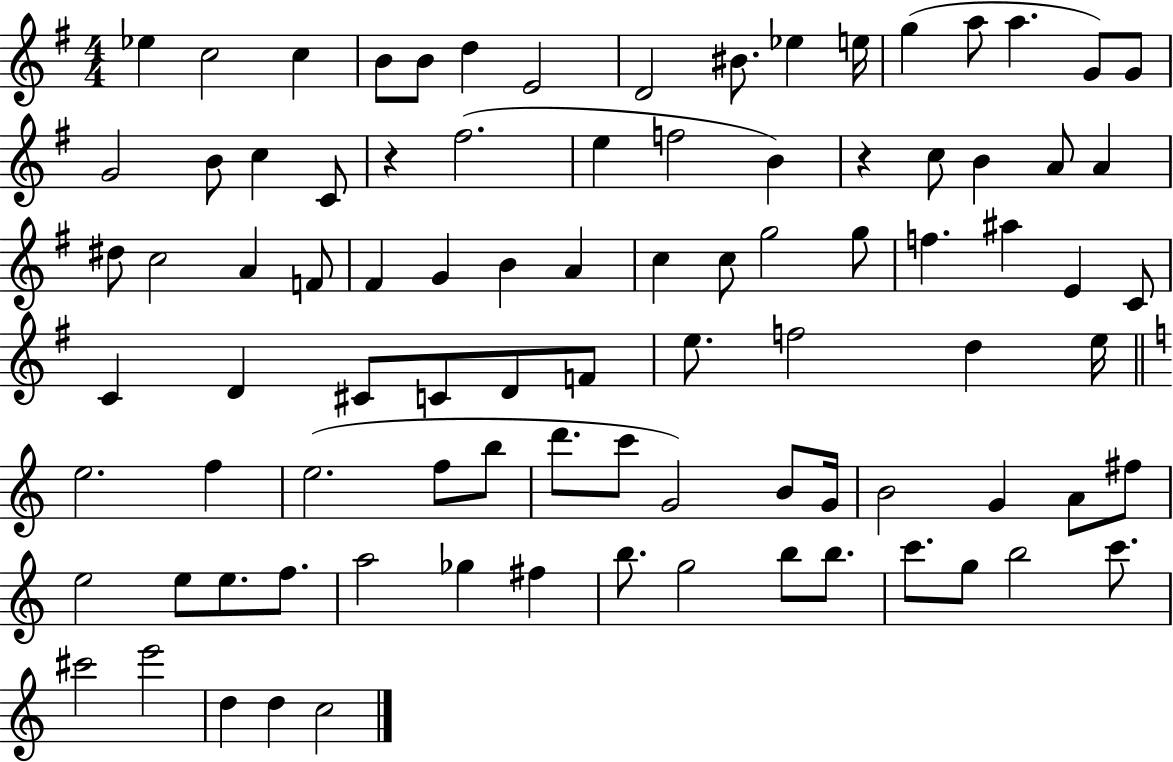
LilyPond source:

{
  \clef treble
  \numericTimeSignature
  \time 4/4
  \key g \major
  ees''4 c''2 c''4 | b'8 b'8 d''4 e'2 | d'2 bis'8. ees''4 e''16 | g''4( a''8 a''4. g'8) g'8 | \break g'2 b'8 c''4 c'8 | r4 fis''2.( | e''4 f''2 b'4) | r4 c''8 b'4 a'8 a'4 | \break dis''8 c''2 a'4 f'8 | fis'4 g'4 b'4 a'4 | c''4 c''8 g''2 g''8 | f''4. ais''4 e'4 c'8 | \break c'4 d'4 cis'8 c'8 d'8 f'8 | e''8. f''2 d''4 e''16 | \bar "||" \break \key a \minor e''2. f''4 | e''2.( f''8 b''8 | d'''8. c'''8 g'2) b'8 g'16 | b'2 g'4 a'8 fis''8 | \break e''2 e''8 e''8. f''8. | a''2 ges''4 fis''4 | b''8. g''2 b''8 b''8. | c'''8. g''8 b''2 c'''8. | \break cis'''2 e'''2 | d''4 d''4 c''2 | \bar "|."
}